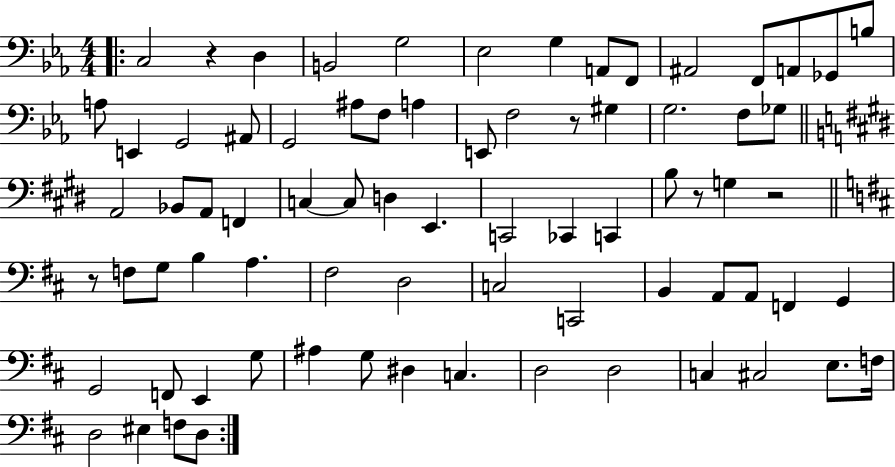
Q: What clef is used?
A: bass